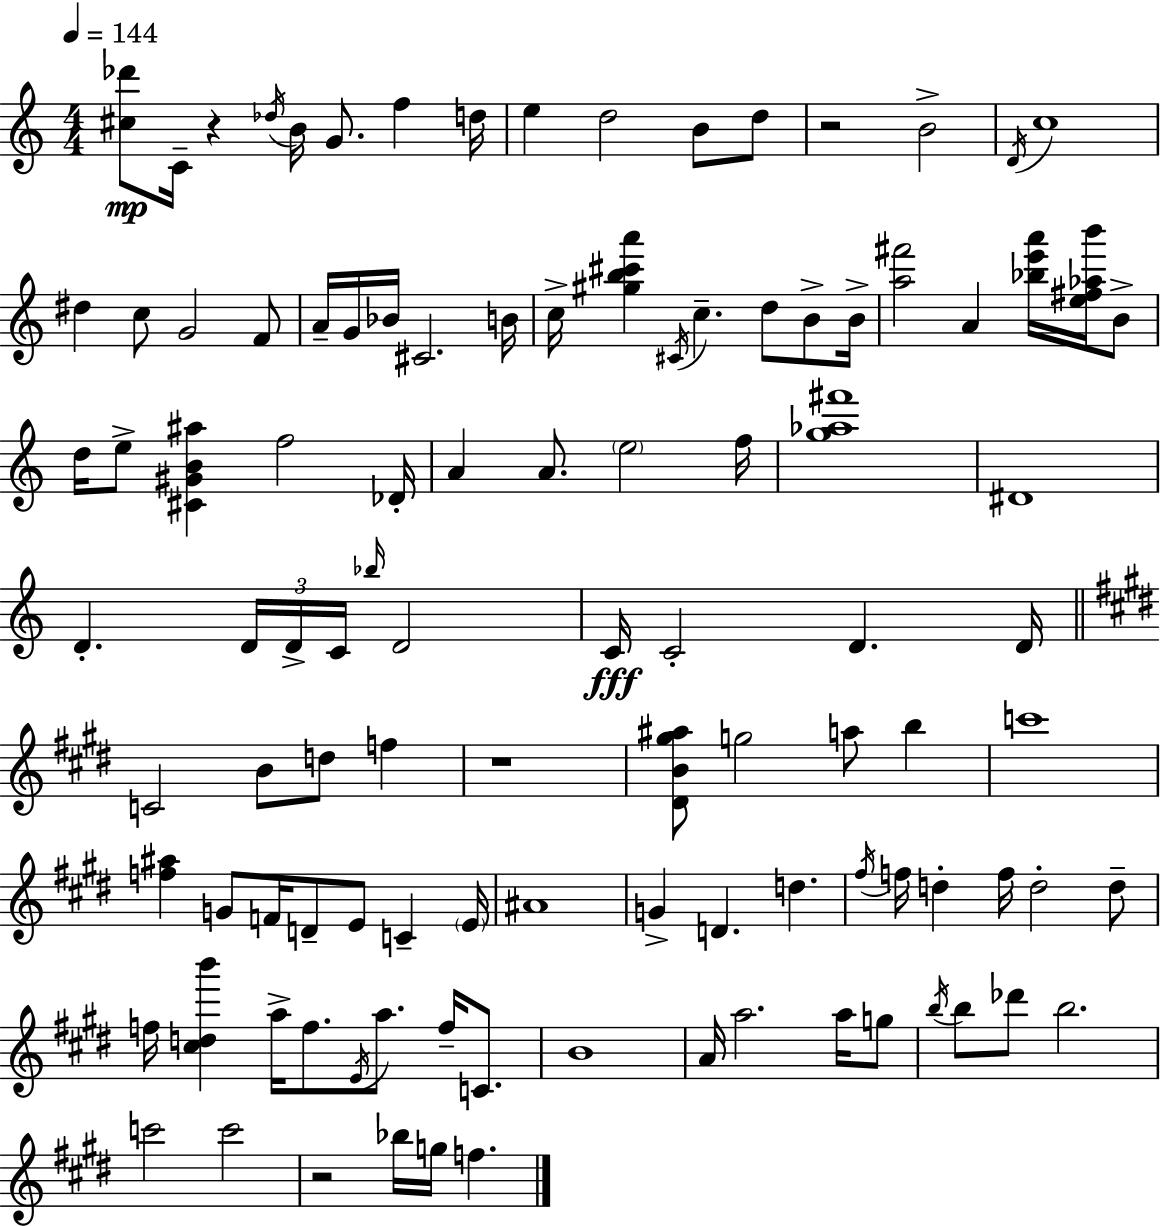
{
  \clef treble
  \numericTimeSignature
  \time 4/4
  \key a \minor
  \tempo 4 = 144
  <cis'' des'''>8\mp c'16-- r4 \acciaccatura { des''16 } b'16 g'8. f''4 d''16 | e''4 d''2 b'8 d''8 | r2 b'2-> | \acciaccatura { d'16 } c''1 | \break dis''4 c''8 g'2 f'8 | a'16-- g'16 bes'16 cis'2. b'16 | c''16-> <gis'' b'' cis''' a'''>4 \acciaccatura { cis'16 } c''4.-- d''8 b'8-> b'16-> | <a'' fis'''>2 a'4 <bes'' e''' a'''>16 <e'' fis'' aes'' b'''>16 b'8-> | \break d''16 e''8-> <cis' gis' b' ais''>4 f''2 des'16-. | a'4 a'8. \parenthesize e''2 f''16 | <g'' aes'' fis'''>1 | dis'1 | \break d'4.-. \tuplet 3/2 { d'16 d'16-> c'16 } \grace { bes''16 } d'2 | c'16\fff c'2-. d'4. d'16 | \bar "||" \break \key e \major c'2 b'8 d''8 f''4 | r1 | <dis' b' gis'' ais''>8 g''2 a''8 b''4 | c'''1 | \break <f'' ais''>4 g'8 f'16 d'8-- e'8 c'4-- \parenthesize e'16 | ais'1 | g'4-> d'4. d''4. | \acciaccatura { fis''16 } f''16 d''4-. f''16 d''2-. d''8-- | \break f''16 <cis'' d'' b'''>4 a''16-> f''8. \acciaccatura { e'16 } a''8. f''16-- c'8. | b'1 | a'16 a''2. a''16 g''8 | \acciaccatura { b''16 } b''8 des'''8 b''2. | \break c'''2 c'''2 | r2 bes''16 g''16 f''4. | \bar "|."
}